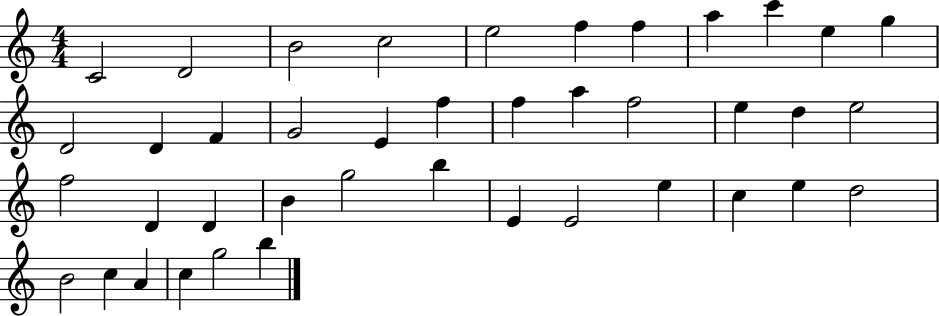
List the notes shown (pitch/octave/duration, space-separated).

C4/h D4/h B4/h C5/h E5/h F5/q F5/q A5/q C6/q E5/q G5/q D4/h D4/q F4/q G4/h E4/q F5/q F5/q A5/q F5/h E5/q D5/q E5/h F5/h D4/q D4/q B4/q G5/h B5/q E4/q E4/h E5/q C5/q E5/q D5/h B4/h C5/q A4/q C5/q G5/h B5/q